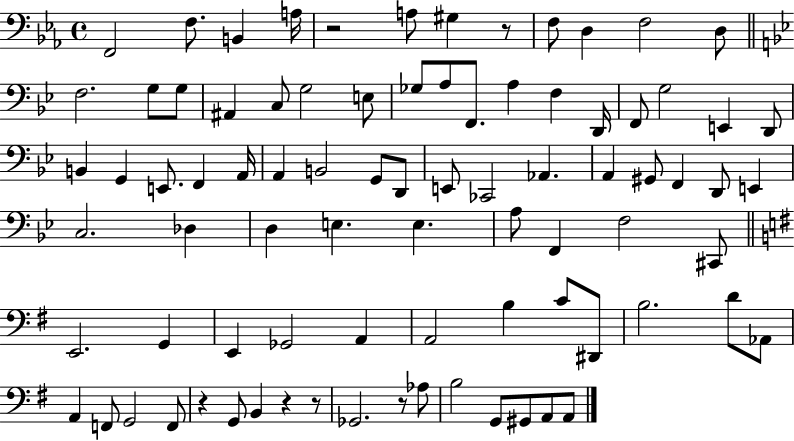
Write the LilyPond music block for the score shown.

{
  \clef bass
  \time 4/4
  \defaultTimeSignature
  \key ees \major
  f,2 f8. b,4 a16 | r2 a8 gis4 r8 | f8 d4 f2 d8 | \bar "||" \break \key bes \major f2. g8 g8 | ais,4 c8 g2 e8 | ges8 a8 f,8. a4 f4 d,16 | f,8 g2 e,4 d,8 | \break b,4 g,4 e,8. f,4 a,16 | a,4 b,2 g,8 d,8 | e,8 ces,2 aes,4. | a,4 gis,8 f,4 d,8 e,4 | \break c2. des4 | d4 e4. e4. | a8 f,4 f2 cis,8 | \bar "||" \break \key g \major e,2. g,4 | e,4 ges,2 a,4 | a,2 b4 c'8 dis,8 | b2. d'8 aes,8 | \break a,4 f,8 g,2 f,8 | r4 g,8 b,4 r4 r8 | ges,2. r8 aes8 | b2 g,8 gis,8 a,8 a,8 | \break \bar "|."
}